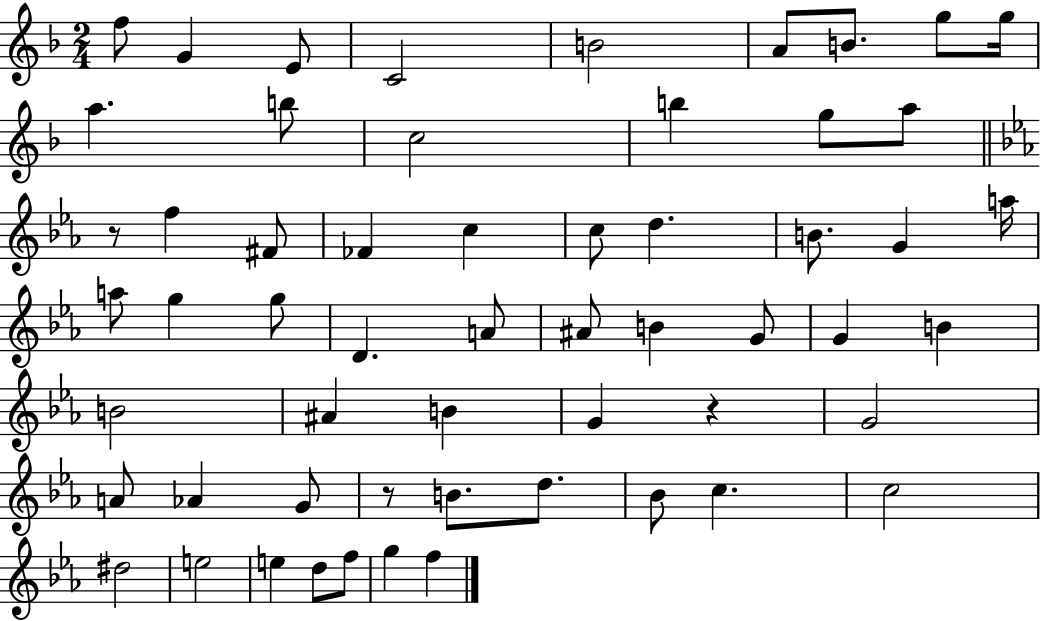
{
  \clef treble
  \numericTimeSignature
  \time 2/4
  \key f \major
  f''8 g'4 e'8 | c'2 | b'2 | a'8 b'8. g''8 g''16 | \break a''4. b''8 | c''2 | b''4 g''8 a''8 | \bar "||" \break \key ees \major r8 f''4 fis'8 | fes'4 c''4 | c''8 d''4. | b'8. g'4 a''16 | \break a''8 g''4 g''8 | d'4. a'8 | ais'8 b'4 g'8 | g'4 b'4 | \break b'2 | ais'4 b'4 | g'4 r4 | g'2 | \break a'8 aes'4 g'8 | r8 b'8. d''8. | bes'8 c''4. | c''2 | \break dis''2 | e''2 | e''4 d''8 f''8 | g''4 f''4 | \break \bar "|."
}